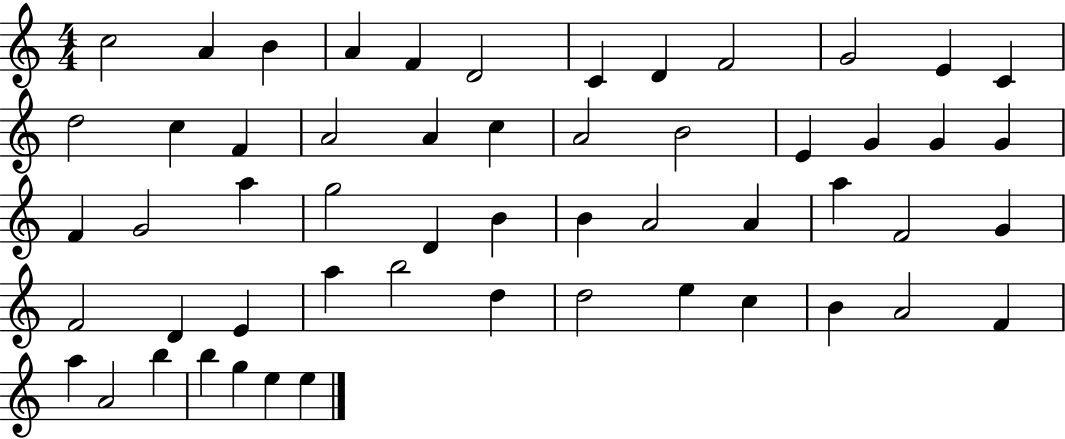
C5/h A4/q B4/q A4/q F4/q D4/h C4/q D4/q F4/h G4/h E4/q C4/q D5/h C5/q F4/q A4/h A4/q C5/q A4/h B4/h E4/q G4/q G4/q G4/q F4/q G4/h A5/q G5/h D4/q B4/q B4/q A4/h A4/q A5/q F4/h G4/q F4/h D4/q E4/q A5/q B5/h D5/q D5/h E5/q C5/q B4/q A4/h F4/q A5/q A4/h B5/q B5/q G5/q E5/q E5/q